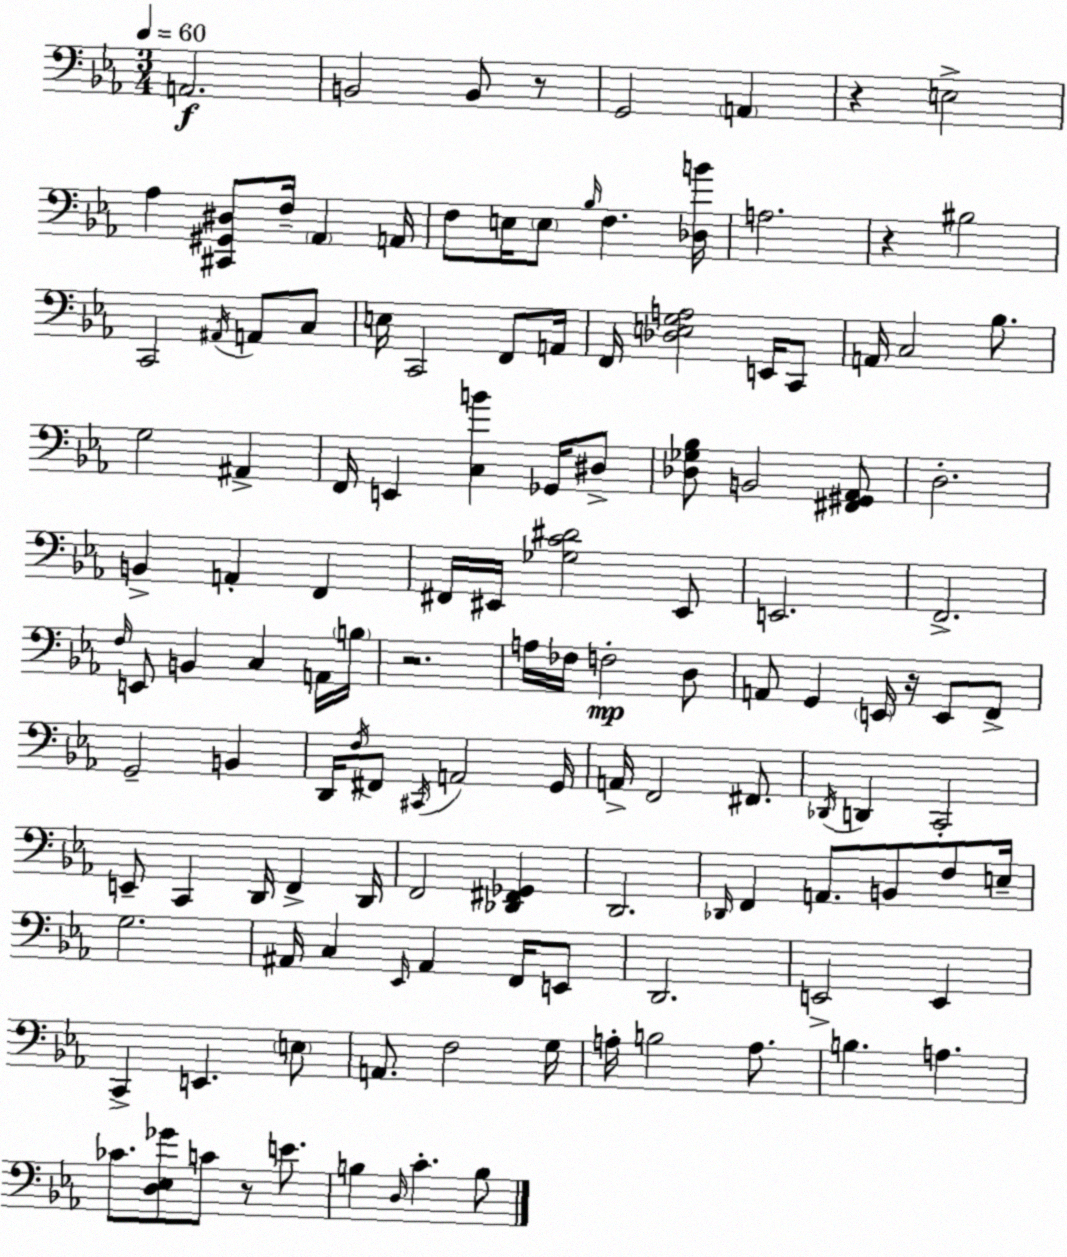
X:1
T:
M:3/4
L:1/8
Q:1/4=60
K:Eb clef=bass
!f!=A,,6 | =B,,4 =B,, z | G,,4 =A,,2 | z2 !accent!=E,4 |
A,2 [^C,,^G,,^D,] !tenuto!F,/2 A,,2 =A,,/2 | F, =E,/2 =E, {B,/2} F,3 [_D,=B]/2 | =A,6 | z2 ^B,4 |
C,,4 {/^A,,/2} =A,, C, | =E,/2 C,,4 F,, =A,,/2 | F,,/2 [_D,=E,G,=A,]4 =E,,/2 C,, | =A,,/2 C,4 B,3/2 |
G,4 !accent!^A,,2 | F,,/2 =E,,2 [C,=B]2 _G,,/2 !accent!^D, | [_D,_G,B,] =B,,4 [^F,,^G,,A,,] | .D,6 |
!accent!=B,,2 .=A,,2 F,,2 | ^F,,/2 ^E,,/2 [_G,C^D]4 ^E,, | =E,,6 | !accent!F,,6 |
{F,/2} =E,, =B,,2 C,2 =A,,/2 =B,/2 | z6 | =A,/2 _F,/2 !mp!.=F,4 D, | =A,, G,,2 =E,,/2 z/2 =E,, !accent!F,, |
!tenuto!G,,4 =B,,2 | D,,/2 {/F,/2} ^F,, {/^C,,/2} =A,,4 G,,/2 | !accent!=A,,/2 F,,4 ^F,,3/2 | {/_D,,/2} =D,,2 .C,,4 |
!tenuto!=E,, C,,2 D,,/2 !accent!F,,2 D,,/2 | F,,4 [_D,,^F,,_G,,]2 | D,,6 | {_D,,/2} F,,2 =A,,3/2 =B,, F, !tenuto!=E,/2 |
G,6 | ^A,,/2 C,2 {E,,/2} ^A,,2 F,,/2 =E,, | D,,6 | !accent!=E,,4 =E,,2 |
!accent!C,,2 =E,,3 =E, | =A,,3/2 F,4 G,/2 | .=A,/2 =B,4 =A,3/2 | =B,3 =A,3 |
_C3/2 [D,E,_G] =C z =E3/2 | =B,2 {D,/2} .C3 =B, |]